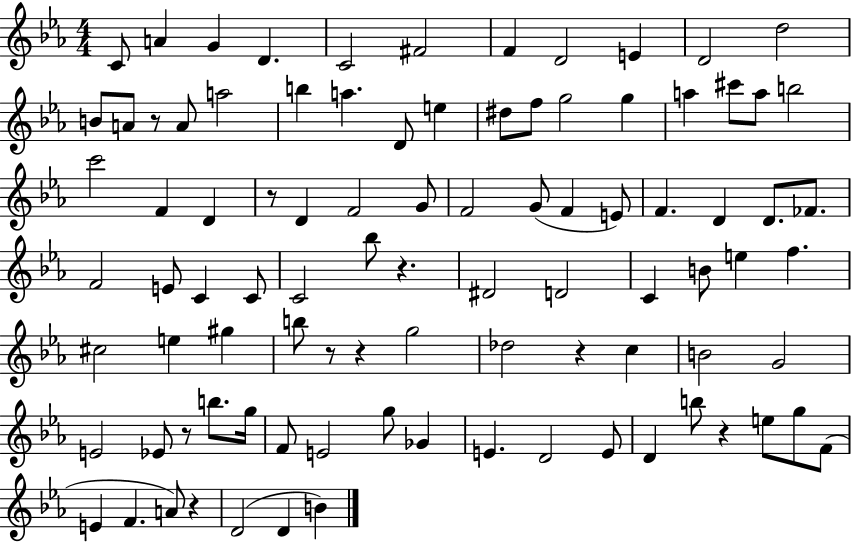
X:1
T:
M:4/4
L:1/8
K:Eb
C =A2 G2 D3 | C4 ^F4 | F2 D4 =E2 | D4 d4 |
=B =A z =A =a4 | =b2 =a3 D =e2 | ^d f g4 g2 | =a2 ^c' =a =b4 |
c'4 F2 D2 | z D2 F4 G | F4 (G F2 =E) | F3 D2 D3/2 _F3/2 |
F4 =E C2 C | C4 b z3 | ^D4 =D4 | C2 =B =e2 f3 |
^c4 =e2 ^g2 | =b z z2 g4 | _d4 z2 c2 | =B4 G4 |
=E4 _E z =b3/2 g/2 | F =E4 g _G2 | =E3 D4 =E | D2 =b z2 =e g (F |
=E2 F3 =A) z2 | (D4 D2 =B2) |]